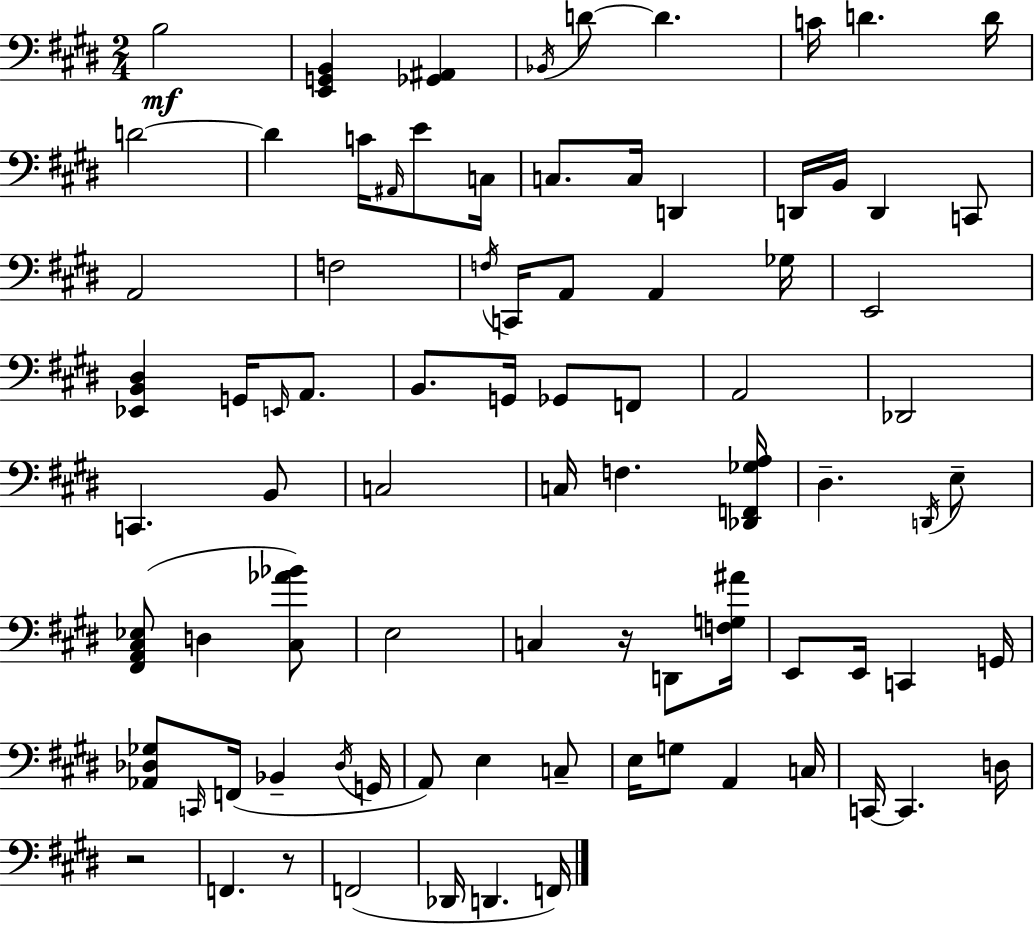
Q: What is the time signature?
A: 2/4